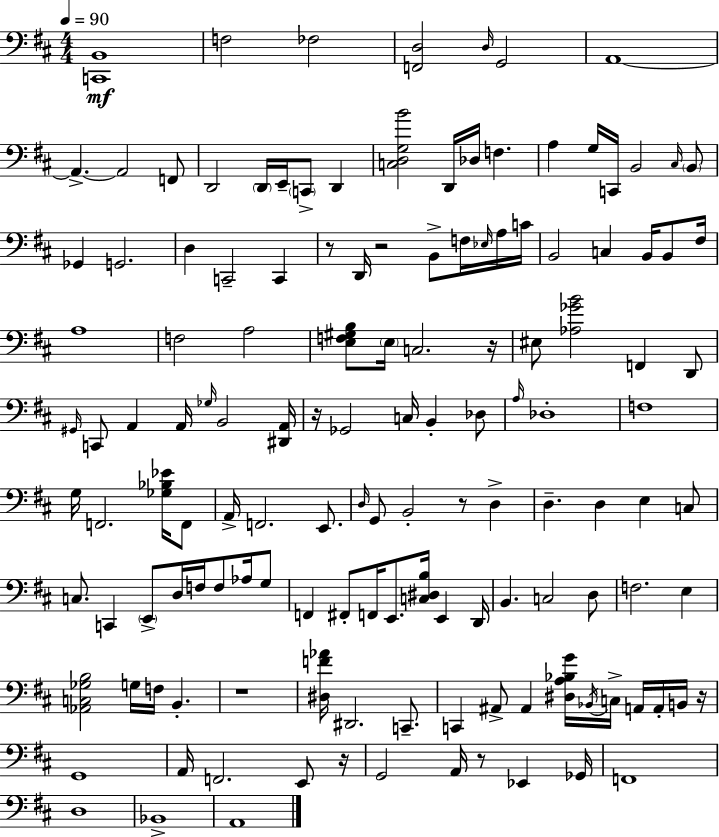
{
  \clef bass
  \numericTimeSignature
  \time 4/4
  \key d \major
  \tempo 4 = 90
  <c, b,>1\mf | f2 fes2 | <f, d>2 \grace { d16 } g,2 | a,1~ | \break a,4.->~ a,2 f,8 | d,2 \parenthesize d,16 e,16-- \parenthesize c,8-> d,4 | <c d g b'>2 d,16 des16 f4. | a4 g16 c,16 b,2 \grace { cis16 } \parenthesize b,8 | \break ges,4 g,2. | d4 c,2-- c,4 | r8 d,16 r2 b,8-> f16 \grace { ees16 } a16 c'16 | b,2 c4 b,16 b,8 fis16 | \break a1 | f2 a2 | <e f gis b>8 \parenthesize e16 c2. r16 | eis8 <aes ges' b'>2 f,4 d,8 | \break \grace { gis,16 } c,8 a,4 a,16 \grace { ges16 } b,2 <dis, a,>16 | r16 ges,2 c16 b,4-. des8 | \grace { a16 } des1-. | f1 | \break g16 f,2. <ges bes ees'>16 f,8 | a,16-> f,2. e,8. | \grace { d16 } g,8 b,2-. r8 d4-> | d4.-- d4 e4 c8 | \break c8. c,4 \parenthesize e,8-> d16 f16 f8 aes16 g8 | f,4 fis,8-. f,16 e,8. <c dis b>16 e,4 d,16 | b,4. c2 d8 | f2. e4 | \break <aes, c ges b>2 g16 f16 b,4.-. | r1 | <dis f' aes'>16 dis,2. c,8.-- | c,4 ais,8-> ais,4 <dis a bes g'>16 \acciaccatura { bes,16 } c16-> a,16 a,16-. b,16 r16 | \break g,1 | a,16 f,2. e,8 r16 | g,2 a,16 r8 ees,4 ges,16 | f,1 | \break d1 | bes,1-> | a,1 | \bar "|."
}